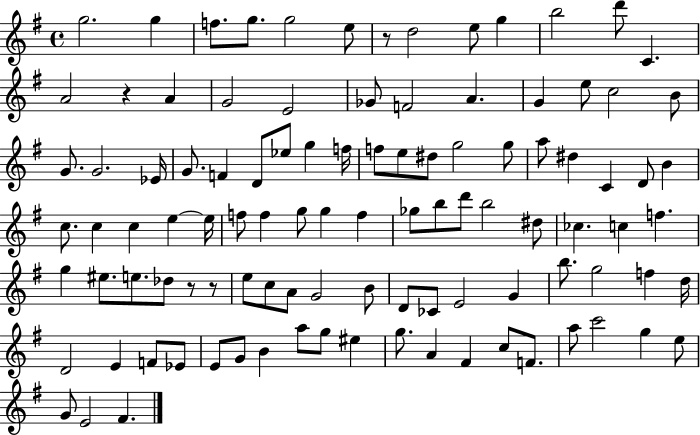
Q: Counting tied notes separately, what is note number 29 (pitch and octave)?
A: D4